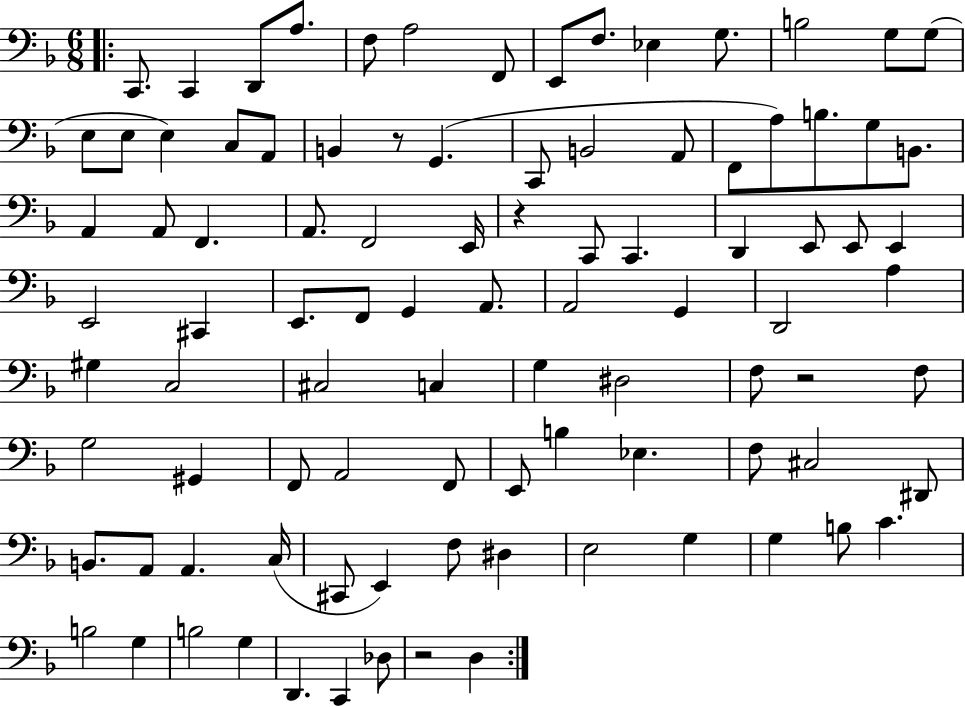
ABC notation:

X:1
T:
M:6/8
L:1/8
K:F clef=bass
|: C,,3/2 C,,2 D,, A,3/2 | F, A,4 F,, | E,, F,3/2 _E,2 G,3/2 | =B,4 G, (G, |
E, E, E,2) C, A,, | =B,,2 z (G,,3 | C,, =B,,4 A,, | F,, A,) =B,3/2 G, =B,,3/2 |
A,,2 A,, F,,3 | A,,3/2 F,,4 E,,/2 | z2 C,, C,,3 | D,,2 E,, E,, E,,2 |
E,,4 ^C,,2 | E,,3/2 F,, G,,2 A,,3/2 | A,,4 G,,2 | D,,4 A,2 |
^G,2 C,4 | ^C,4 =C,2 | G,2 ^D,4 | F, z4 F, |
G,4 ^G,,2 | F,, A,,4 F,, | E,, =B,2 _E,3 | F, ^C,4 ^D,, |
=B,,3/2 A,, A,,3 (C,/2 | ^C,, E,,2) F, ^D,2 | E,4 G,2 | G,2 =B, C3 |
=B,4 G,2 | =B,4 G,2 | D,,3 C,,2 _D, | z4 D,2 :|